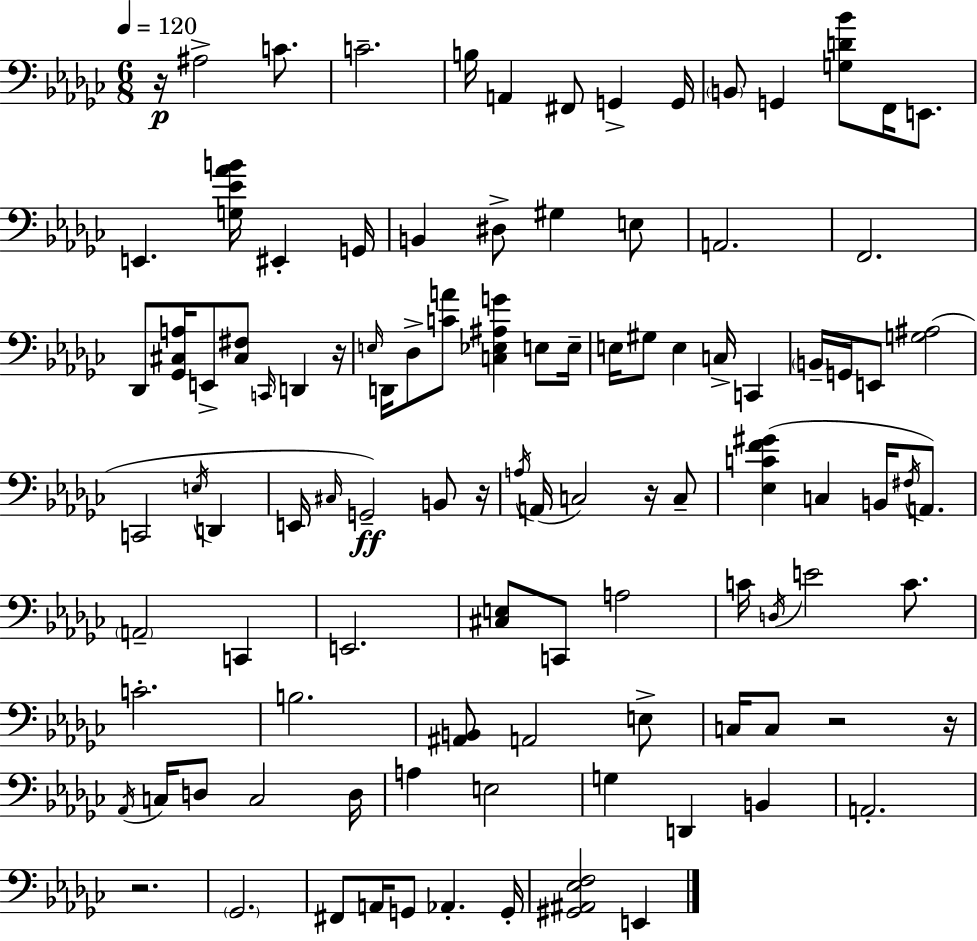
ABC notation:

X:1
T:
M:6/8
L:1/8
Q:1/4=120
K:Ebm clef=bass
!p!z/2 !accent!^A,4 =C3/2 | !tenuto!=C6 | =B,/2 =A,,2 ^F,, !accent!=G,,2 =G,,/2 | =B,, =G,,2 [=G,=D_B] F,,/2 =E,,3/2 |
=E,,3 [=G,_EA=B]/2 .^E,,2 =G,,/2 | =B,,2 !accent!^D, ^G,2 =E, | =A,,6 | F,,6 |
D,, [G,,^C,=A,]/2 !accent!=E,, [^C,^F,] {=C,,/2} =D,,2 z/2 | {=E,/2} =D,,/2 !accent!_D, [=C=A] [=C,_E,^A,=G]2 =E, !tenuto!=E,/2 | =E,/2 ^G, =E,2 !accent!=C,/2 =C,,2 | !tenuto!=B,,/2 =G,,/2 =E,, ([=G,^A,]4 |
=C,,4 {/=E,/2} =D,,2 | =E,,/2 {^C,/2} !ff!!tenuto!=G,,4) =B,, z/2 | {/=A,/2} (=A,,/2 =C,4) z/2 !tenuto!=C, | ([E,=CF^G]2 =C,2 =B,,/2 {/^F,/2} =A,,3/2) |
!tenuto!=A,,4 =C,,2 | =E,,6 | [^C,=E,] =C,, =A,4 | =C/2 {/=D,/2} =E4 =C3/2 |
.=C6 | =B,6 | [^A,,=B,,] =A,,4 !accent!=E, | =C,/2 =C, z4 z/2 |
{/A,,/2} =C,/2 =D, =C,4 =D,/2 | =A,2 =E,4 | =G,2 =D,,2 =B,,2 | .=A,,6 |
z6 | G,,6 | ^F,, =A,,/2 =G,, ._A,,3 .=G,,/2 | [^G,,^A,,E,F,]4 =E,,2 |]